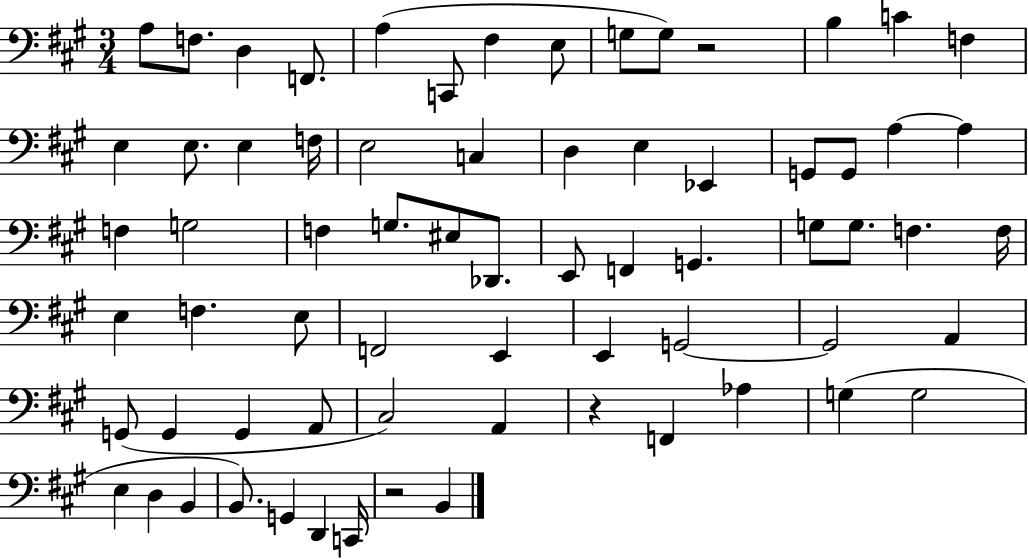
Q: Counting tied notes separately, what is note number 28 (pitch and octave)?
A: G3